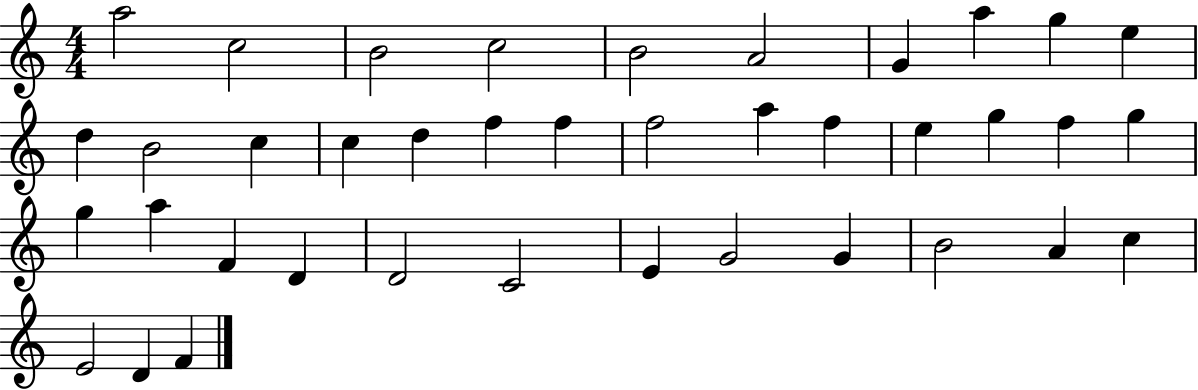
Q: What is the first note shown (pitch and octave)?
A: A5